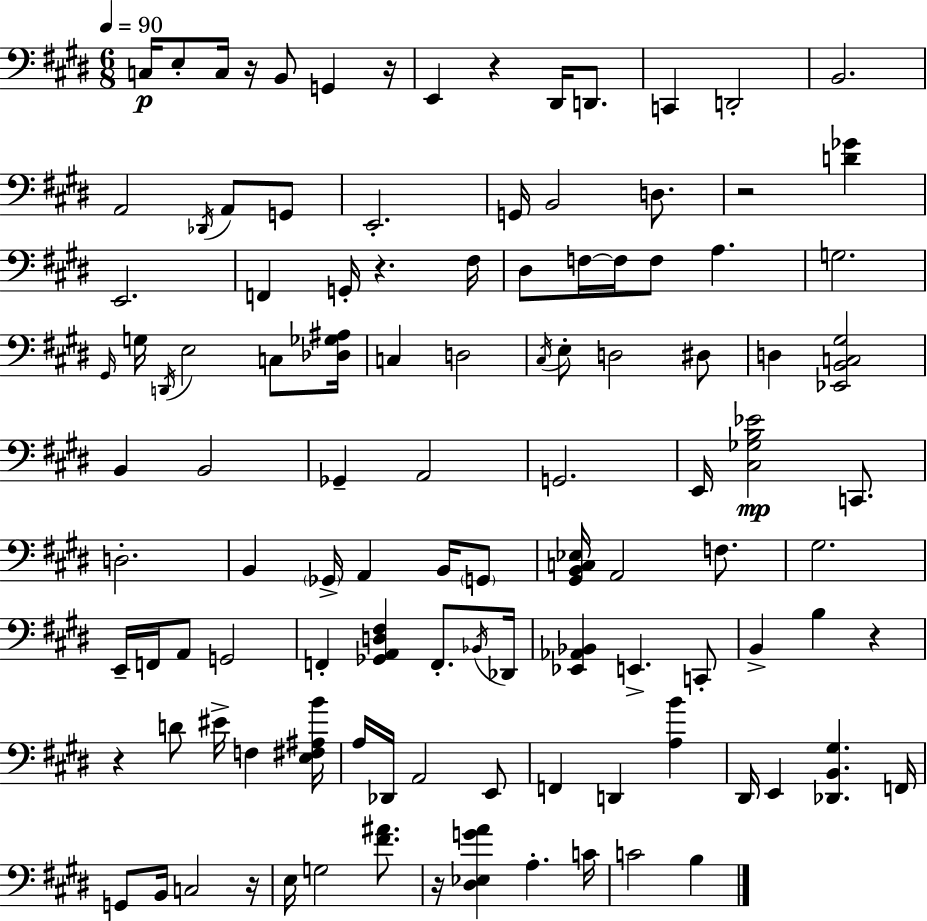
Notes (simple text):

C3/s E3/e C3/s R/s B2/e G2/q R/s E2/q R/q D#2/s D2/e. C2/q D2/h B2/h. A2/h {Db2/s} A2/e G2/e E2/h. G2/s B2/h D3/e. R/h [D4,Gb4]/q E2/h. F2/q G2/s R/q. F#3/s D#3/e F3/s F3/s F3/e A3/q. G3/h. {G#2/s} G3/s {D2/s} E3/h C3/e [Db3,Gb3,A#3]/s C3/q D3/h {C#3/s} E3/e D3/h D#3/e D3/q [Eb2,B2,C3,G#3]/h B2/q B2/h Gb2/q A2/h G2/h. E2/s [C#3,Gb3,B3,Eb4]/h C2/e. D3/h. B2/q Gb2/s A2/q B2/s G2/e [G#2,B2,C3,Eb3]/s A2/h F3/e. G#3/h. E2/s F2/s A2/e G2/h F2/q [Gb2,A2,D3,F#3]/q F2/e. {Bb2/s} Db2/s [Eb2,Ab2,Bb2]/q E2/q. C2/e B2/q B3/q R/q R/q D4/e E#4/s F3/q [E3,F#3,A#3,B4]/s A3/s Db2/s A2/h E2/e F2/q D2/q [A3,B4]/q D#2/s E2/q [Db2,B2,G#3]/q. F2/s G2/e B2/s C3/h R/s E3/s G3/h [F#4,A#4]/e. R/s [D#3,Eb3,G4,A4]/q A3/q. C4/s C4/h B3/q